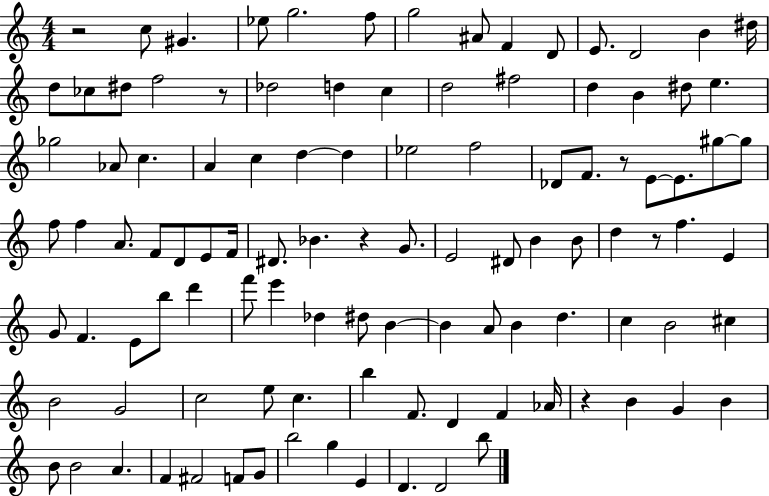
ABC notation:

X:1
T:
M:4/4
L:1/8
K:C
z4 c ^G3 | _e g6 f | g4 ^A F2 D | E3/2 D4 B2 ^d/2 |
d _c ^d f4 z | _d4 =d2 c2 | d4 ^f4 | d2 B2 ^d e3 |
_g4 _A c3 | A2 c2 d2- d2 | _e4 f4 | _D F3/2 z E- E3/2 ^g- ^g |
f f2 A3/2 F D E F/2 | ^D3/2 _B3 z2 G3/2 | E4 ^D B2 B | d2 z f3 E2 |
G F3 E b d'2 | f' e'2 _d2 ^d B2- | B2 A B2 d3 | c2 B4 ^c2 |
B4 G4 | c4 e c3 | b2 F3/2 D2 F2 _A/2 | z2 B2 G2 B2 |
B B4 A3 | F2 ^F4 =F G | b4 g2 E2 | D3 D4 b |]